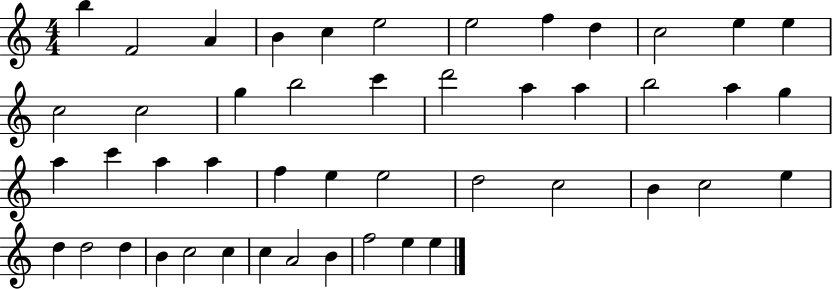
{
  \clef treble
  \numericTimeSignature
  \time 4/4
  \key c \major
  b''4 f'2 a'4 | b'4 c''4 e''2 | e''2 f''4 d''4 | c''2 e''4 e''4 | \break c''2 c''2 | g''4 b''2 c'''4 | d'''2 a''4 a''4 | b''2 a''4 g''4 | \break a''4 c'''4 a''4 a''4 | f''4 e''4 e''2 | d''2 c''2 | b'4 c''2 e''4 | \break d''4 d''2 d''4 | b'4 c''2 c''4 | c''4 a'2 b'4 | f''2 e''4 e''4 | \break \bar "|."
}